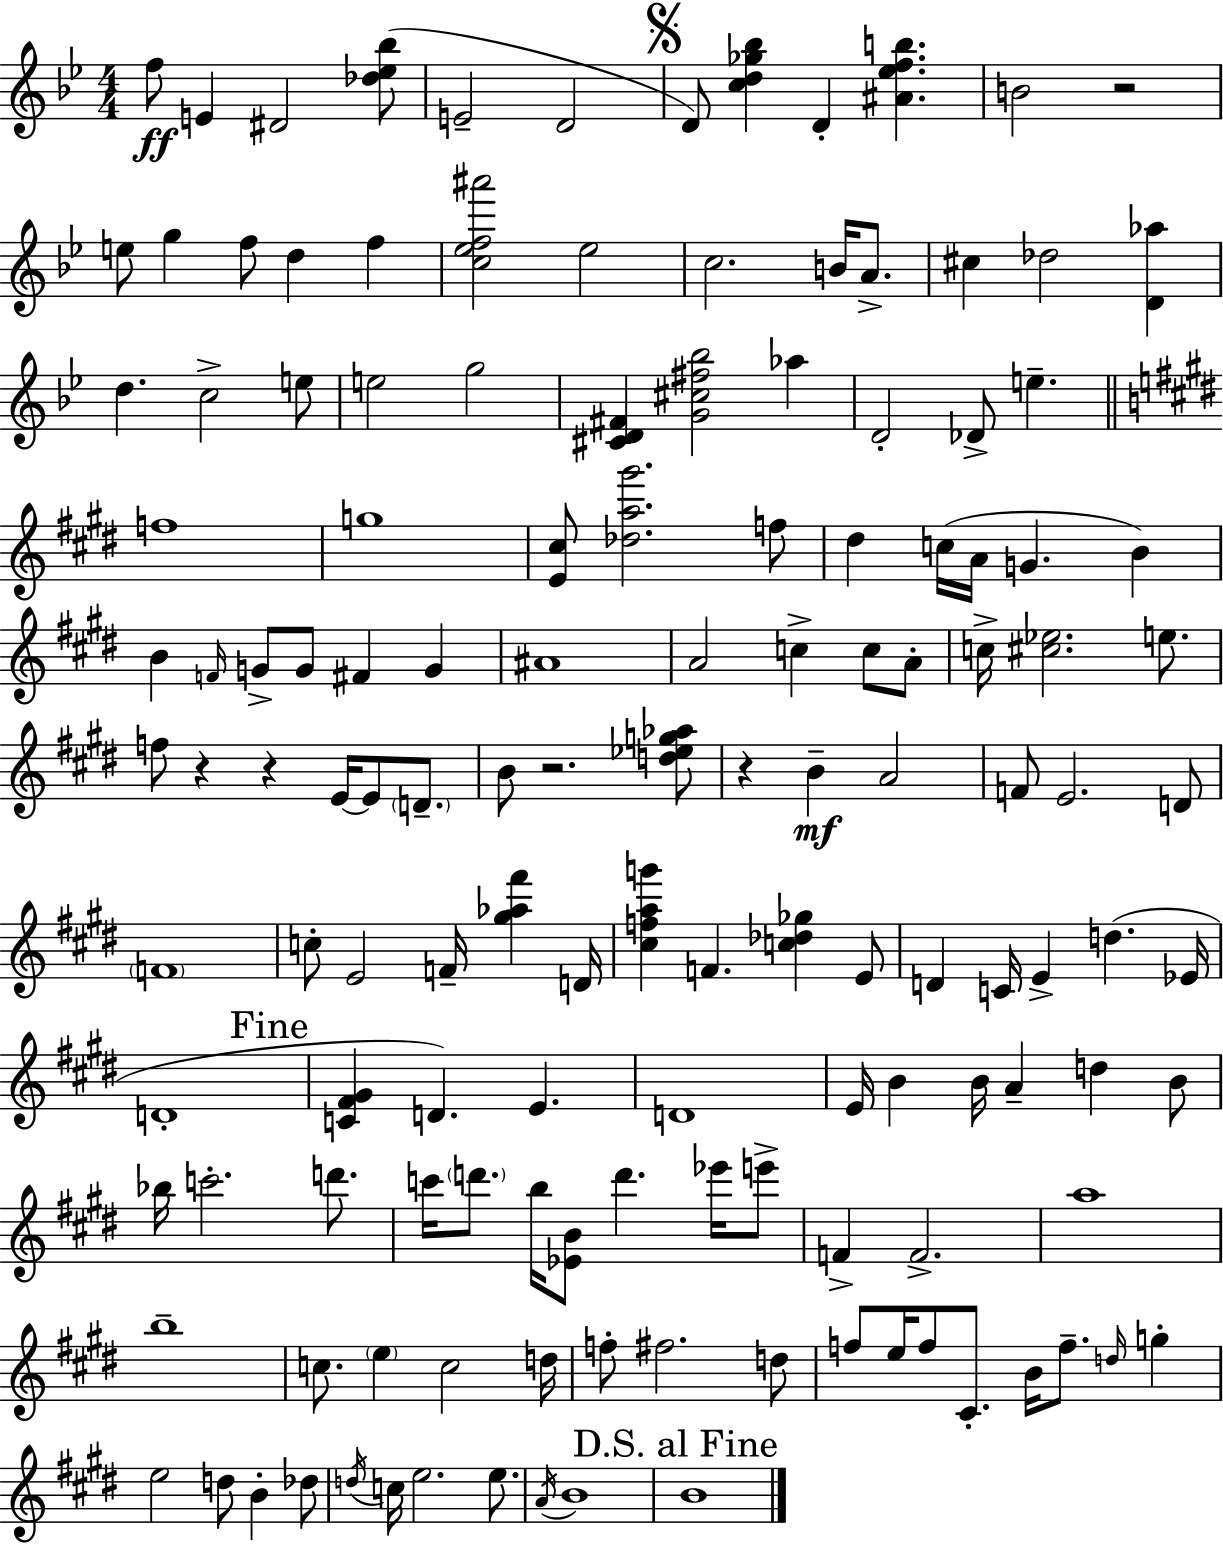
X:1
T:
M:4/4
L:1/8
K:Gm
!ff!f =E2 ^D4 ([_d_eb] | !tenuto!=E4 D4 !segno!| D) [cd_gb]2 .D2 [^Aef=b]3 | =B4 z4 |
=e g2 f d2 f2 | [cef^a']4 e4 | c6 =B/2 !accent!A3/2 | ^c2 _d4 [=D_a]2 |
d3 !accent!c4 =e | =e4 g4 | [^CD^F]2 [G^c^fb]4 _a2 | .D4 !accent!_D !tenuto!=e3 ||
K:E
=f8 | =g8 | [Ec] [_dag']6 =f | d2 (=c/2 A/2 =G3 B2) |
B2 {=F/2} !accent!=G =G ^F2 =G2 | ^A8 | A4 !accent!=c2 =c .A | !accent!=c/2 [^c_e]6 =e3/2 |
=f z2 z2 E/2- E !tenuto!=D3/2 | B z6 [=d_e=g_a] | z2 !mf!!tenuto!B2 A4 | =F E6 =D |
=F8 | .=c E4 !tenuto!=F/2 [g_a^f']2 =D/2 | [c=fa=g']2 =F3 [=c_d_g]2 E | =D2 =C/2 !accent!E2 (=d3 _E/2 |
.=D8 "^Fine"| [=CFG]2 =D3) E3 | =D8 | E/2 B2 B/2 !tenuto!A2 =d2 B |
_b/2 .=c'6 =d'3/2 | =c'/2 =d'3/2 b/2 [_EB] =d'3 _e'/2 !accent!=e' | !accent!=F2 !accent!=F6 | a8 |
!tenuto!b8 | =c3/2 e2 =c4 =d/2 | .=f ^f6 =d | =f e/2 =f .C3/2 B/2 !tenuto!=f3/2 {=d/2} .=g2 |
e4 =d .B2 _d | {/=d/2} =c/2 e6 e3/2 | {/A/2} B8 | B8 "^D.S. al Fine"|]